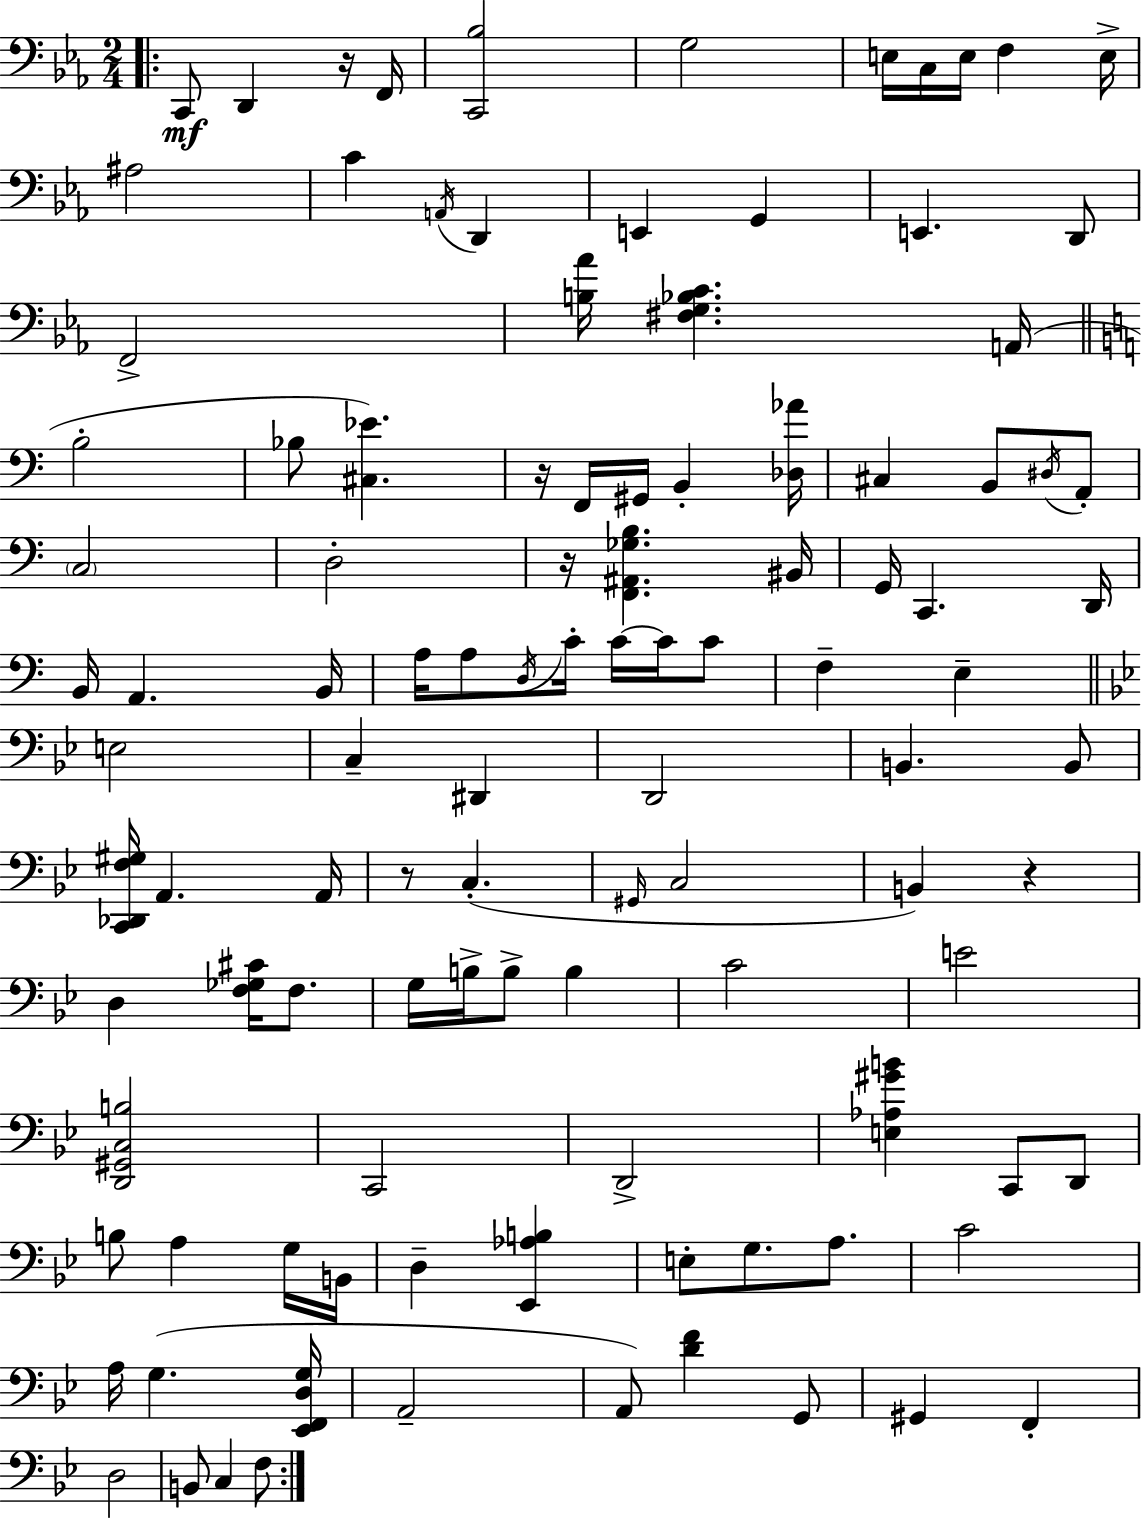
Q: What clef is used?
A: bass